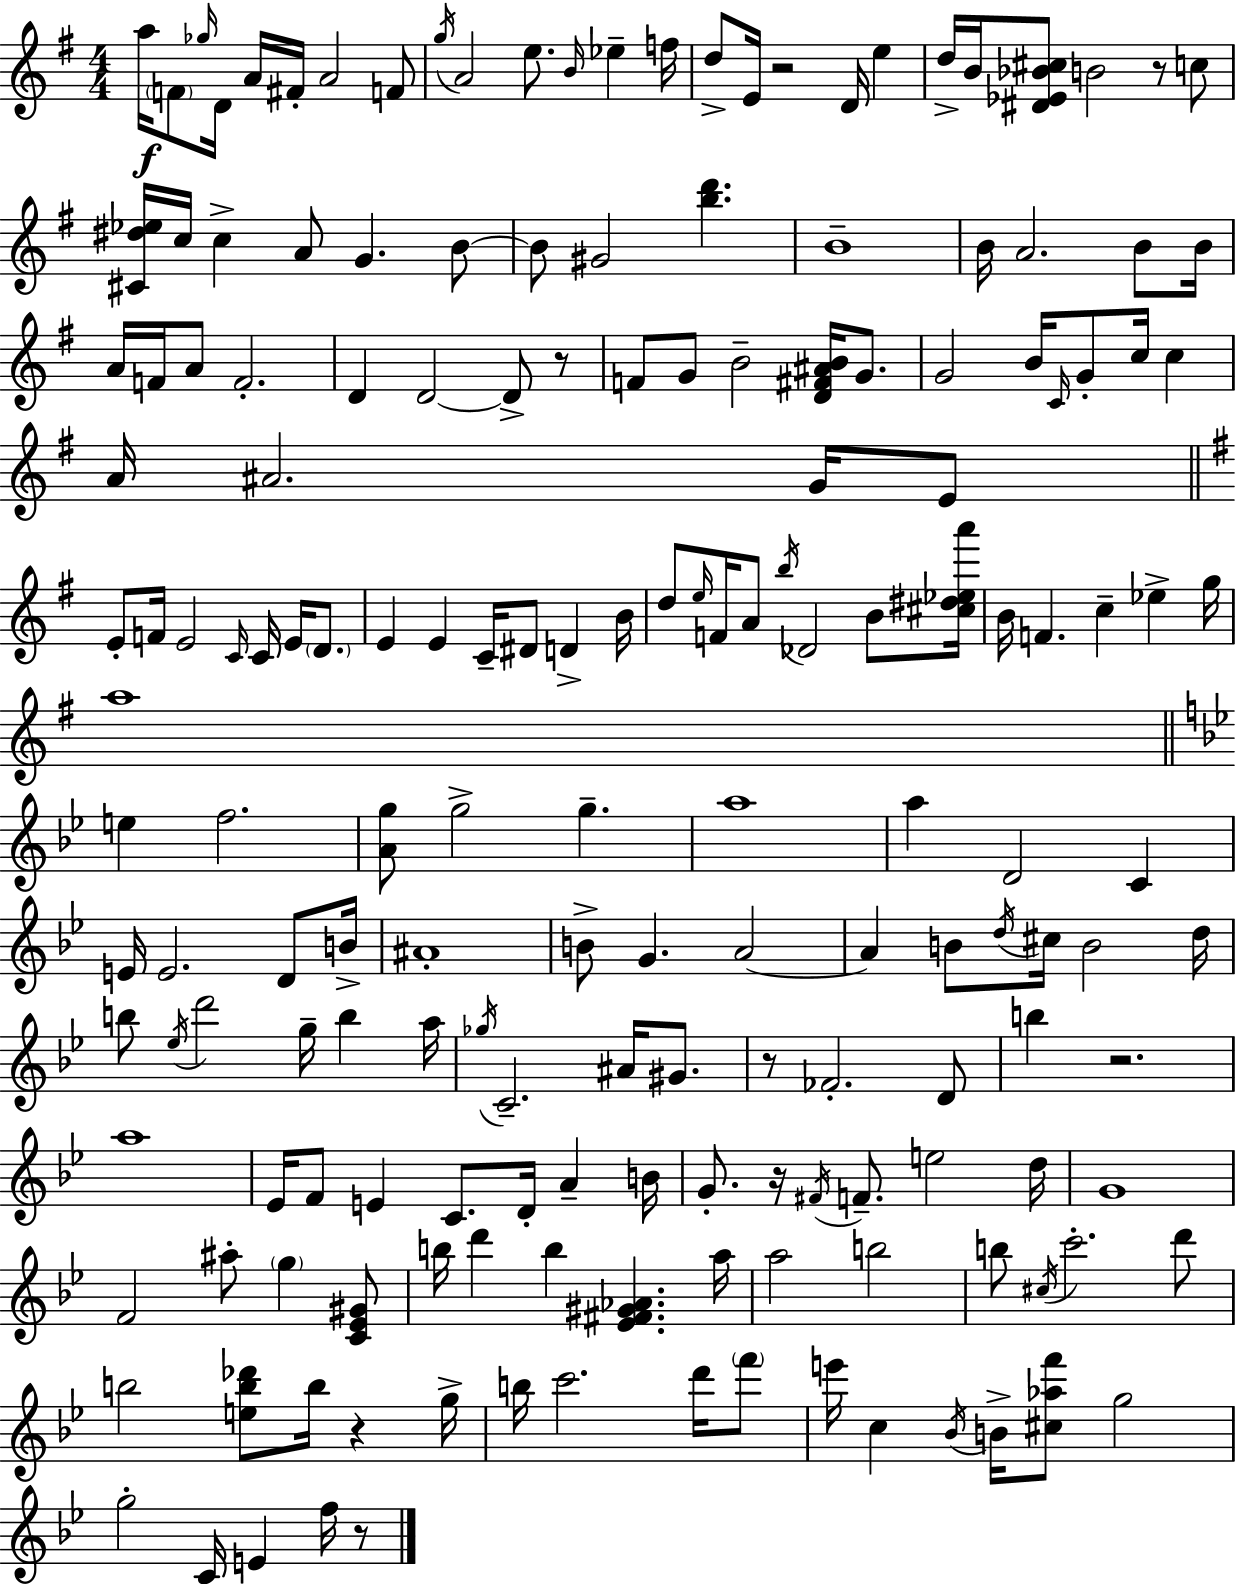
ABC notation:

X:1
T:
M:4/4
L:1/8
K:Em
!f!a/2 =F {_g/2} D/2 A/2 .^F/2 A4 =F | {/g/2} A4 e3/2 {B/2} !tenuto!_e2 =f/2 | !accent!d E/2 z4 D/2 e2 | !accent!d/2 B/2 [^D_E_B^c] =B4 z =c |
[^C^d_e]/2 =c/2 !accent!=c2 A G3 B- | B ^G4 [bd']3 | !tenuto!B8 | B/2 A6 B B/2 |
A/2 =F/2 A .=F6 | D2 D4- !accent!D z | =F G !tenuto!B4 [D^F^AB]/2 G3/2 | G4 B/2 {C/2} .G c/2 c2 |
A/2 ^A6 G/2 E ||
K:G
.E =F/2 E4 {C/2} C/2 E/2 D3/2 | E2 E2 !tenuto!C/2 ^D !accent!=D2 B/2 | d {e/2} =F/2 A {/b/2} _D4 B [^c^d_ea']/2 | B/2 =F3 !tenuto!c2 !accent!_e2 g/2 |
a8 ||
K:Bb
=e2 f6 | [Ag] !accent!g4 !tenuto!g3 | a8 | a2 D4 C2 |
=E/2 =E6 D !accent!=B/2 | .^A8 | !accent!=B G3 A4- | A2 =B {/d/2} ^c/2 =B4 d/2 |
=b {/e/2} d'4 !tenuto!g/2 =b2 a/2 | {/_g/2} !tenuto!C6 ^A/2 ^G3/2 | z ._F6 D | =b2 z6 |
a8 | E/2 F =E2 C3/2 .D/2 !tenuto!A2 =B/2 | .G3/2 z/2 {/^F/2} !tenuto!=F3/2 =e4 d/2 | G8 |
F4 .^a g2 [CE^G] | =b/2 d'2 =b2 [E^F^G_A]3 =a/2 | a4 =b4 | =b {/^c/2} .=c'6 d' |
=b4 [=e=b_d'] =b/2 z2 !accent!g/2 | =b/2 c'6 d'/2 f' | =e'/2 c2 {/B/2} !accent!=B/2 [^c_af'] g4 | .g4 C/2 =E2 f/2 z |]